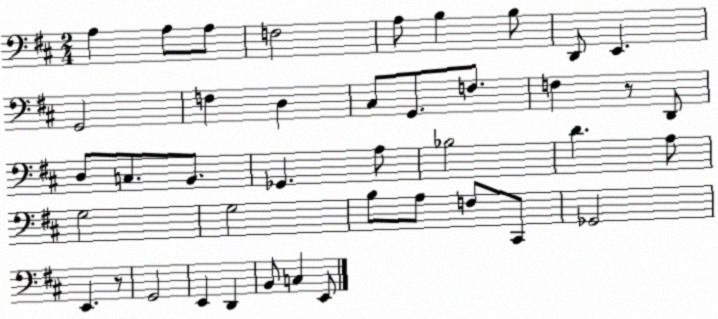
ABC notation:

X:1
T:
M:2/4
L:1/8
K:D clef=bass
A,2 A, A, | =F,4 | A, B,2 B, | D,, E,,3 |
G,,4 | =F,2 D,2 | C, G,,3/2 =F,3/2 | =F,2 z D,, |
D, =C,3/2 B,,3/2 | _G,,3 A, | _B,4 | D3 A, |
G,4 | G,4 | B, A, =F, C,, | _G,,4 |
E,,3 z | G,,4 | E,,2 D,,2 | B,, =C,2 E,, |]